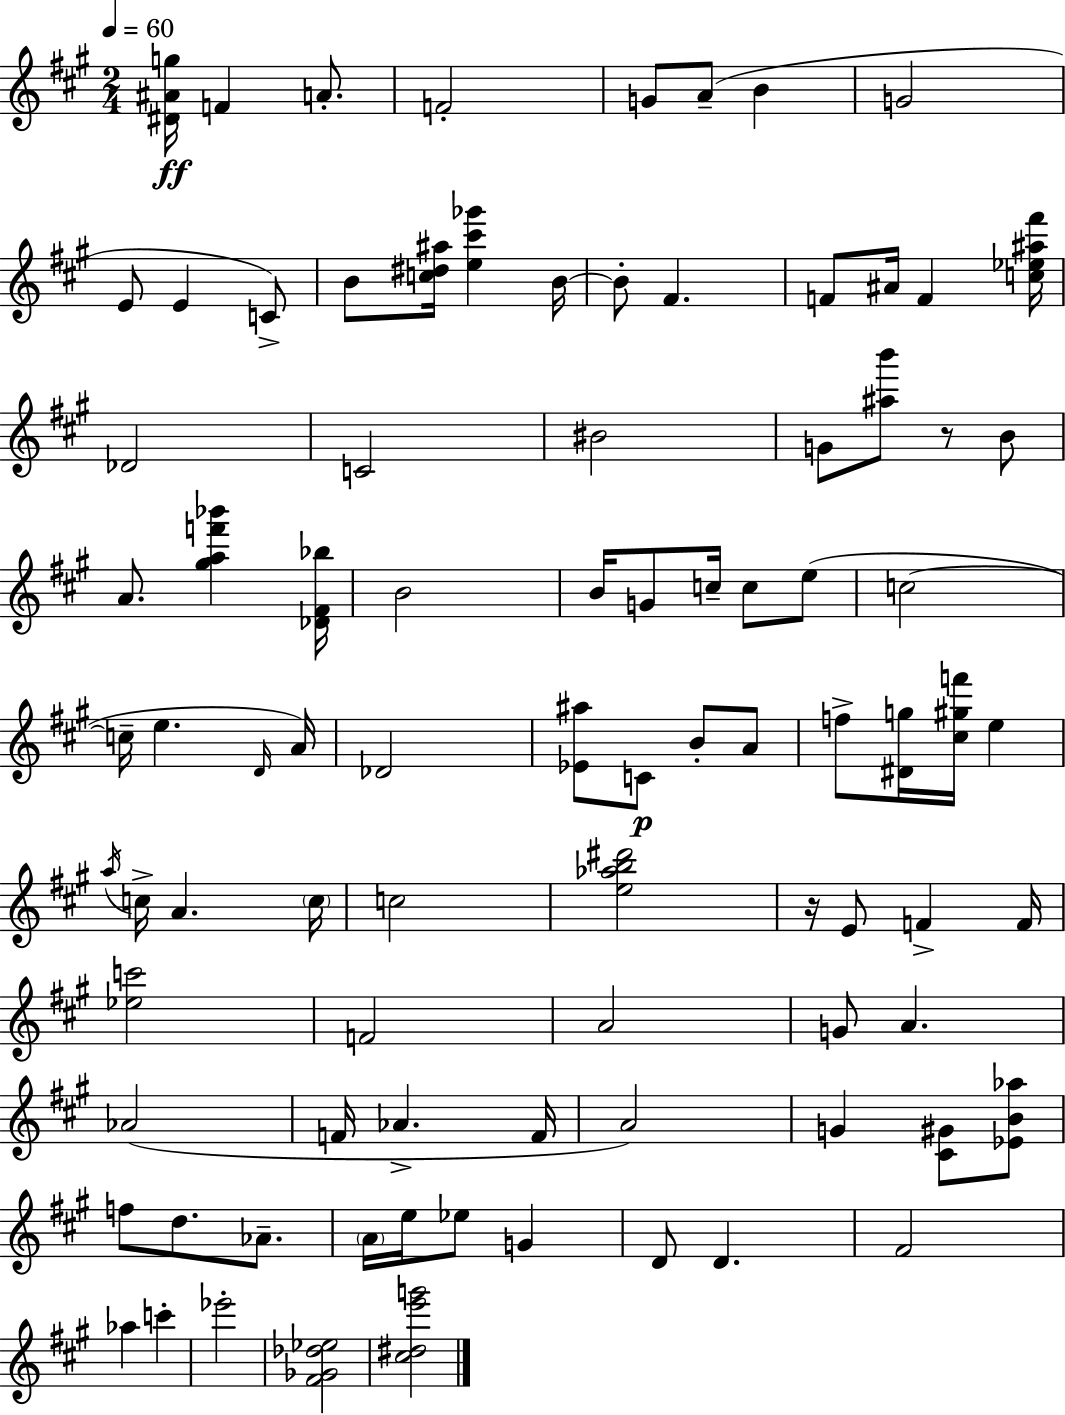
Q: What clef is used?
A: treble